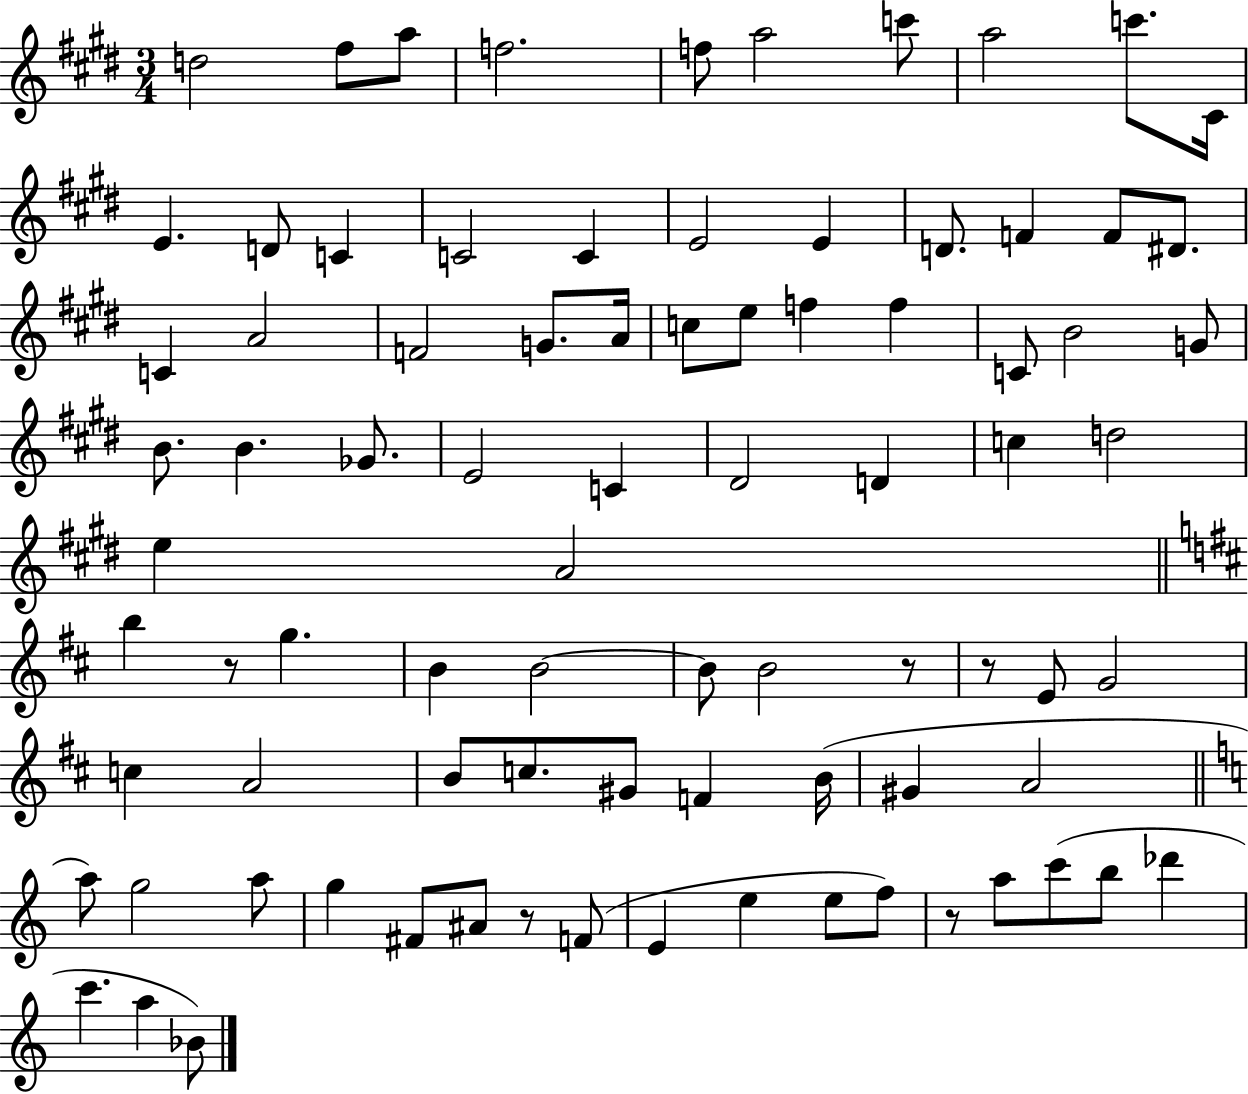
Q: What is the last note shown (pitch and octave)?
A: Bb4